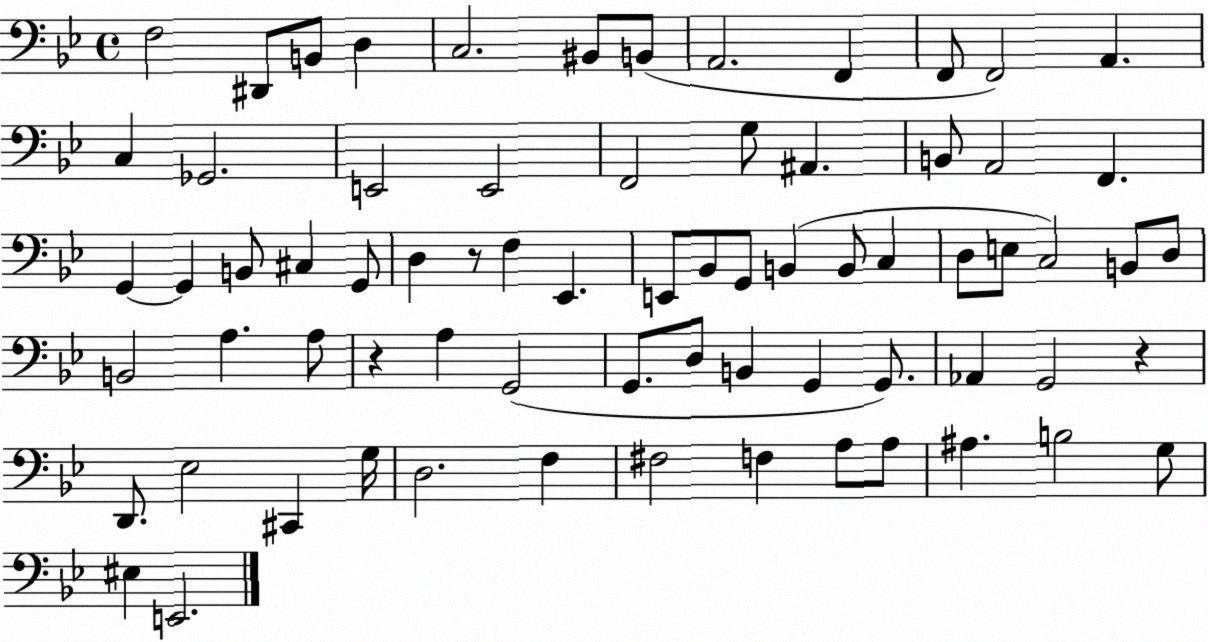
X:1
T:
M:C
L:1/8
K:Bb clef=bass
F,4 ^D,, =B,, =D,2 | C,6 ^B,, (=B,, | A,,6 F,,2 | F,, F,,4) A,,3 |
C,2 _G,,6 | =E,,4 =E,,4 | F,,4 G, ^A,,3 | =B,, A,,4 F,,3 |
G,,2- G,,2 =B,, ^C,2 G,, | D,2 z F,2 E,,3 | =E,, B,, G,, (=B,,2 =B,, C,2 | D, =E, C,4) =B,, D, |
=B,,4 A,3 A, | z2 A,2 (G,,4 | G,,3/2 D, =B,,2 G,,2 G,,3/2) | _A,,2 G,,4 z2 |
D,,3/2 E,4 ^C,,2 G,/2 | D,6 F,2 | ^F,4 =F,2 A, A, | ^A,3 =B,4 G, |
^E,2 =E,,6 |]